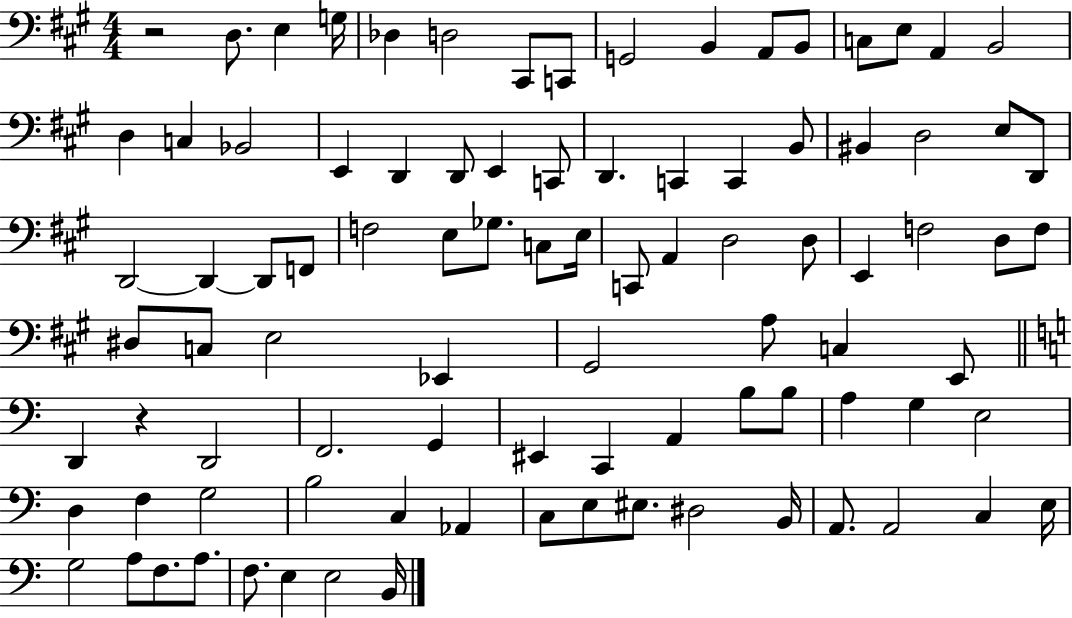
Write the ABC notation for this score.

X:1
T:
M:4/4
L:1/8
K:A clef=bass
z4 D,3/2 E,2 =G,/2 | _D,2 =D,4 C,, =C,, | =G,,4 B,,2 A,, B,, | =C, E, A,,2 B,,4 |
D,2 =C,2 _B,,4 | E,,2 D,,2 D,, E,,2 =C,, | D,,3 =C,,2 =C,,2 B,, | ^B,,2 D,4 E, D,, |
D,,4- D,,2- D,, =F,, | =F,4 E, _G,3/2 =C, E,/2 | =C,, A,,2 D,4 D, | E,,2 =F,4 D, =F, |
^D, =C, E,4 _E,,2 | G,,4 A, =C,2 E,, ||
K:C clef=bass
D,,2 z2 D,,4 | F,,6 G,,2 | ^E,,2 C,,2 A,,2 B, B, | A,2 G,2 E,4 |
D,2 F,2 G,4 | B,4 C,2 _A,,2 | C, E, ^E,3/2 ^D,4 B,,/2 | A,,3/2 A,,4 C,2 E,/2 |
G,4 A, F,3/2 A,3/2 | F,3/2 E,2 E,4 B,,/2 |]